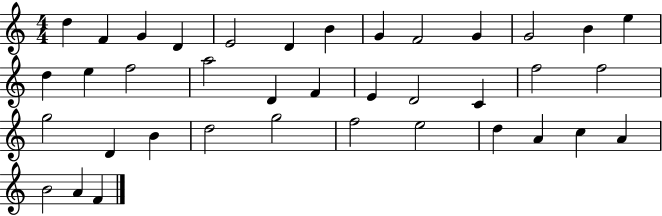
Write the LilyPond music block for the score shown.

{
  \clef treble
  \numericTimeSignature
  \time 4/4
  \key c \major
  d''4 f'4 g'4 d'4 | e'2 d'4 b'4 | g'4 f'2 g'4 | g'2 b'4 e''4 | \break d''4 e''4 f''2 | a''2 d'4 f'4 | e'4 d'2 c'4 | f''2 f''2 | \break g''2 d'4 b'4 | d''2 g''2 | f''2 e''2 | d''4 a'4 c''4 a'4 | \break b'2 a'4 f'4 | \bar "|."
}